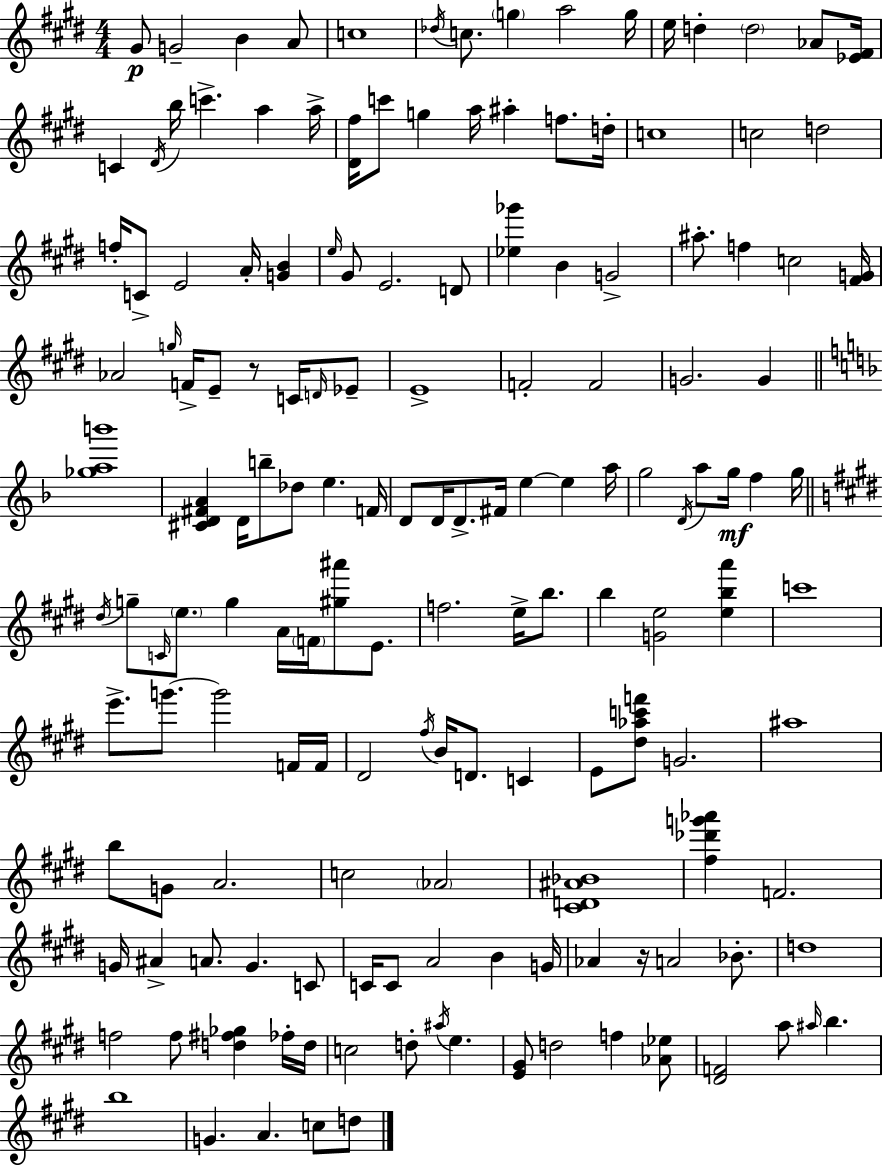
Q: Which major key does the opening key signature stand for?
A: E major